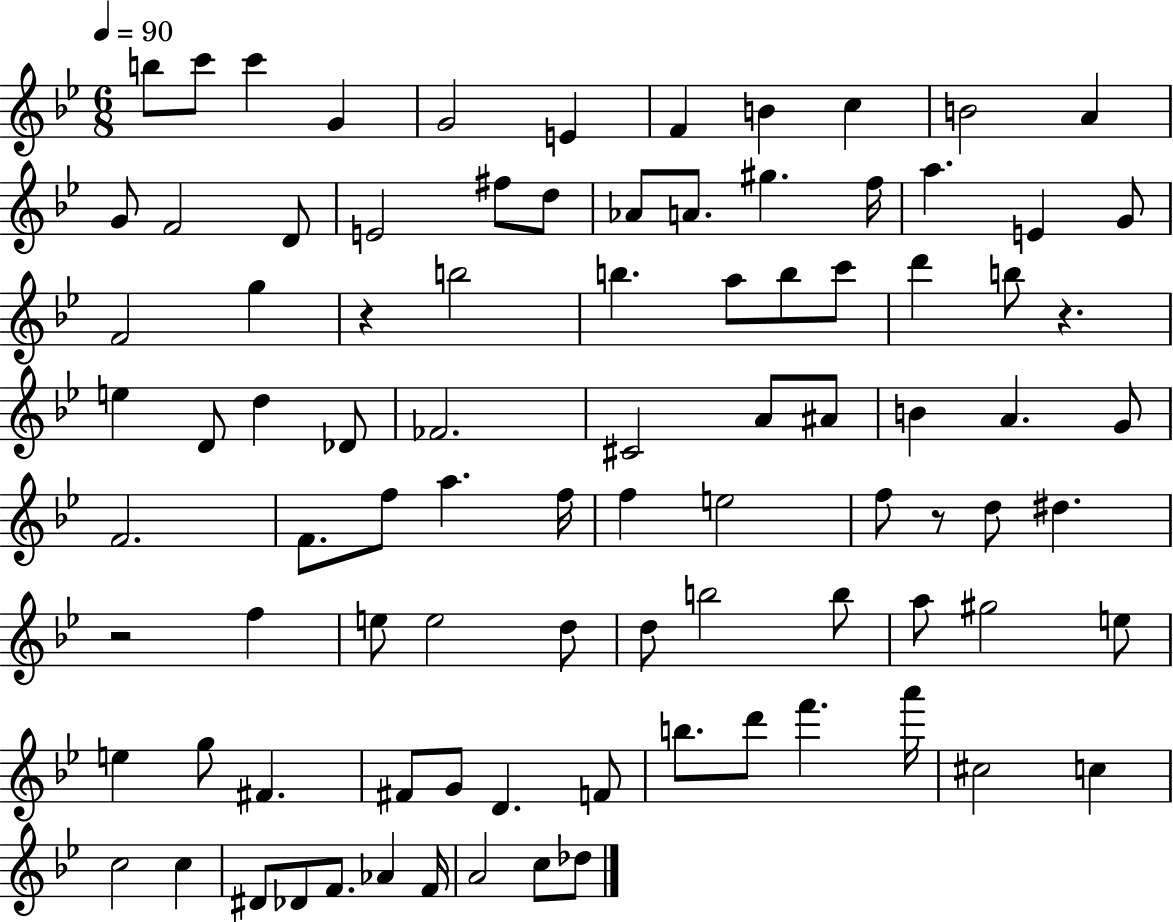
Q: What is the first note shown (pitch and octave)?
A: B5